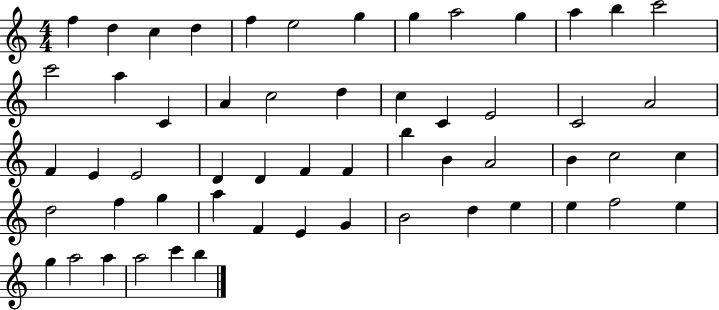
F5/q D5/q C5/q D5/q F5/q E5/h G5/q G5/q A5/h G5/q A5/q B5/q C6/h C6/h A5/q C4/q A4/q C5/h D5/q C5/q C4/q E4/h C4/h A4/h F4/q E4/q E4/h D4/q D4/q F4/q F4/q B5/q B4/q A4/h B4/q C5/h C5/q D5/h F5/q G5/q A5/q F4/q E4/q G4/q B4/h D5/q E5/q E5/q F5/h E5/q G5/q A5/h A5/q A5/h C6/q B5/q